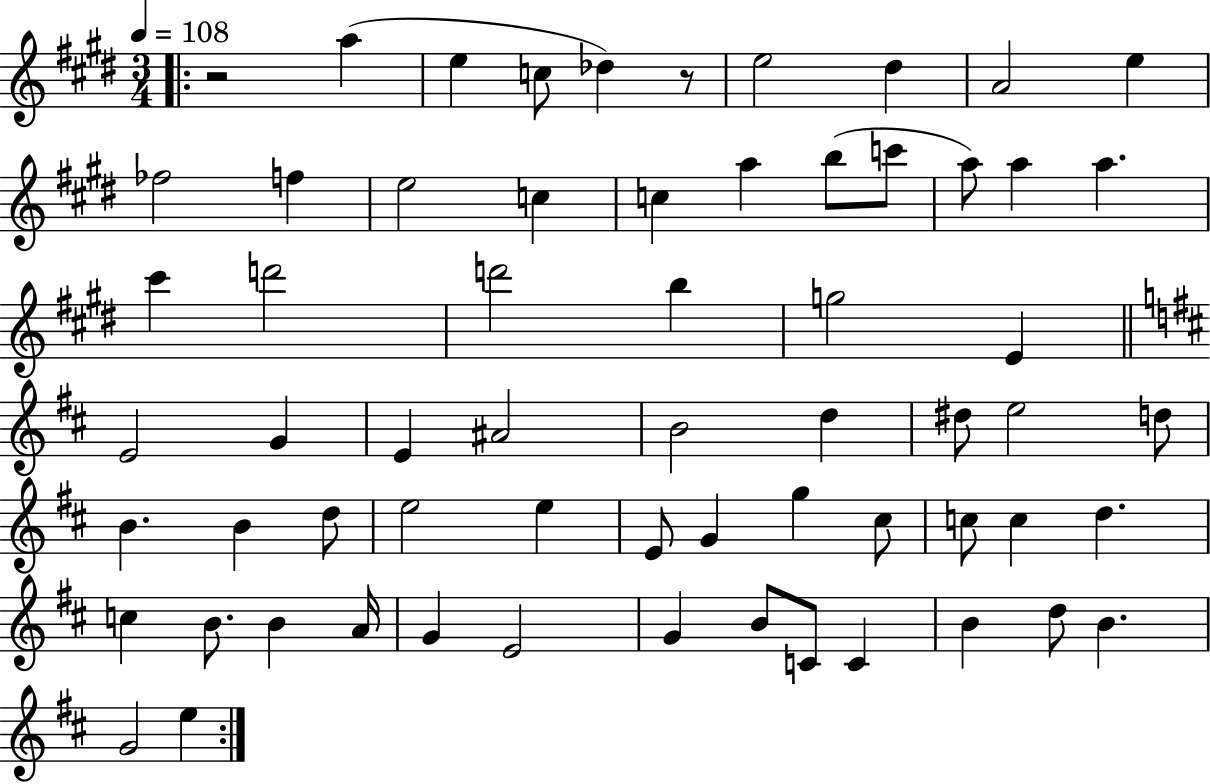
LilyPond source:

{
  \clef treble
  \numericTimeSignature
  \time 3/4
  \key e \major
  \tempo 4 = 108
  \repeat volta 2 { \bar ".|:" r2 a''4( | e''4 c''8 des''4) r8 | e''2 dis''4 | a'2 e''4 | \break fes''2 f''4 | e''2 c''4 | c''4 a''4 b''8( c'''8 | a''8) a''4 a''4. | \break cis'''4 d'''2 | d'''2 b''4 | g''2 e'4 | \bar "||" \break \key d \major e'2 g'4 | e'4 ais'2 | b'2 d''4 | dis''8 e''2 d''8 | \break b'4. b'4 d''8 | e''2 e''4 | e'8 g'4 g''4 cis''8 | c''8 c''4 d''4. | \break c''4 b'8. b'4 a'16 | g'4 e'2 | g'4 b'8 c'8 c'4 | b'4 d''8 b'4. | \break g'2 e''4 | }
}